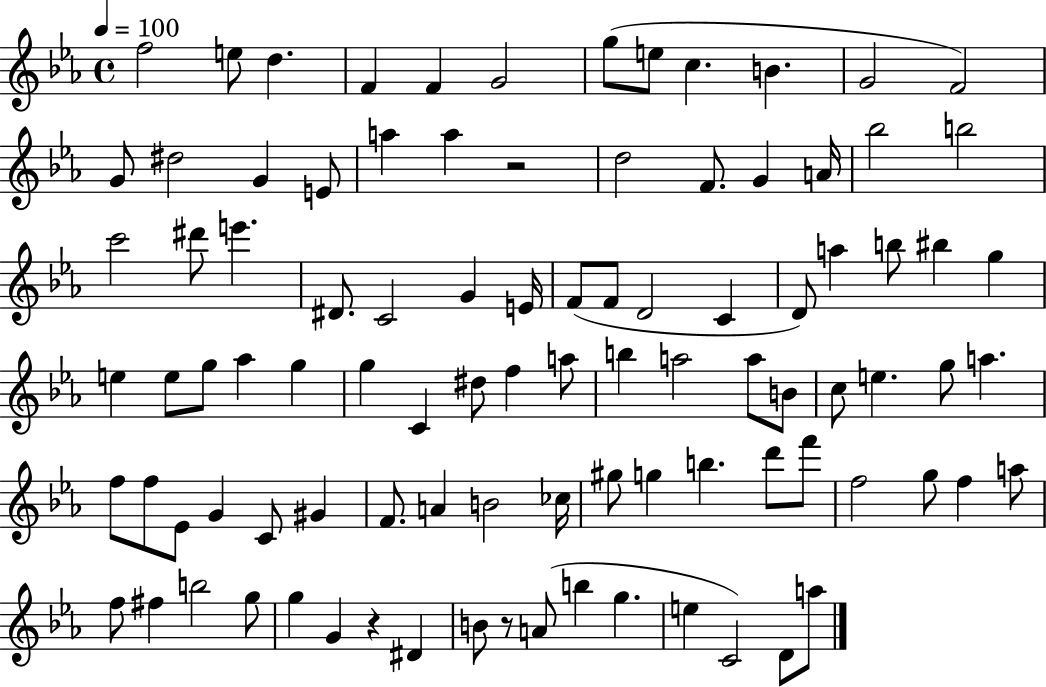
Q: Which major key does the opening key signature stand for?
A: Eb major